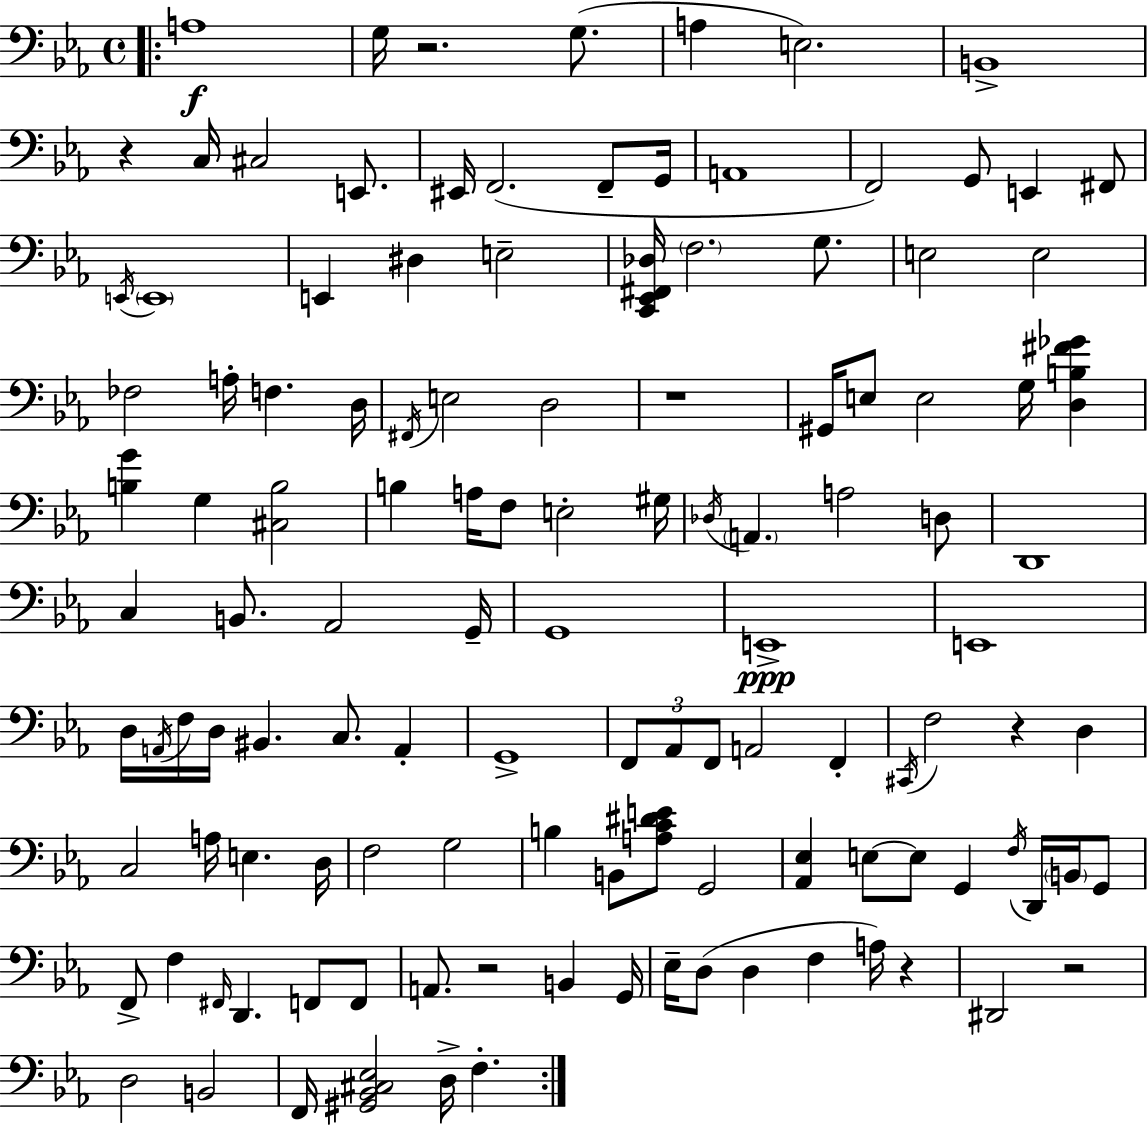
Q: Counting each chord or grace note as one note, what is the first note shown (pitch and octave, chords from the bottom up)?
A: A3